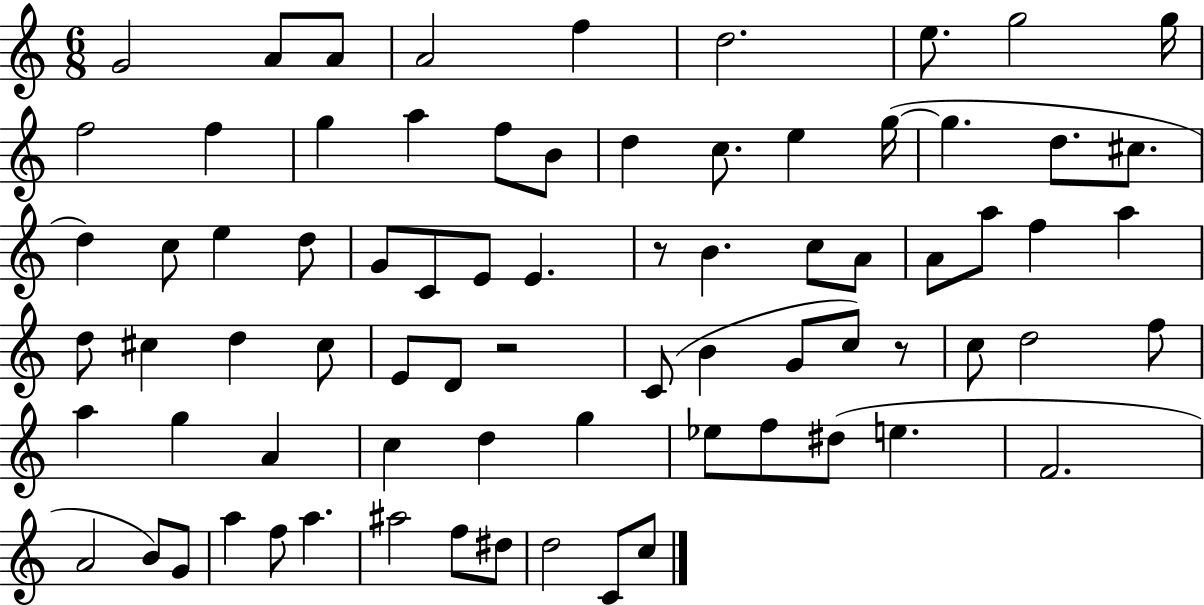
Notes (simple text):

G4/h A4/e A4/e A4/h F5/q D5/h. E5/e. G5/h G5/s F5/h F5/q G5/q A5/q F5/e B4/e D5/q C5/e. E5/q G5/s G5/q. D5/e. C#5/e. D5/q C5/e E5/q D5/e G4/e C4/e E4/e E4/q. R/e B4/q. C5/e A4/e A4/e A5/e F5/q A5/q D5/e C#5/q D5/q C#5/e E4/e D4/e R/h C4/e B4/q G4/e C5/e R/e C5/e D5/h F5/e A5/q G5/q A4/q C5/q D5/q G5/q Eb5/e F5/e D#5/e E5/q. F4/h. A4/h B4/e G4/e A5/q F5/e A5/q. A#5/h F5/e D#5/e D5/h C4/e C5/e